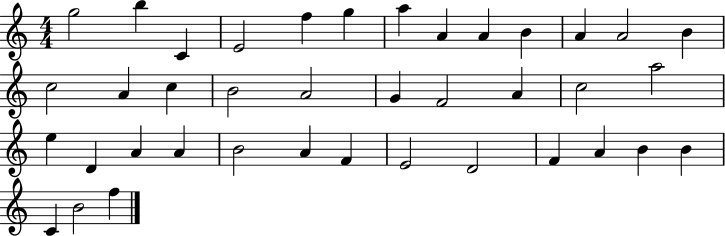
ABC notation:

X:1
T:
M:4/4
L:1/8
K:C
g4 b2 C2 | E4 f2 g2 | a2 A2 A2 B2 | A2 A4 B2 |
c4 A2 c2 | B4 A4 | G2 F4 A2 | c4 a4 |
e2 D2 A2 A2 | B4 A2 F2 | E4 D4 | F2 A2 B2 B2 |
C2 B4 f2 |]